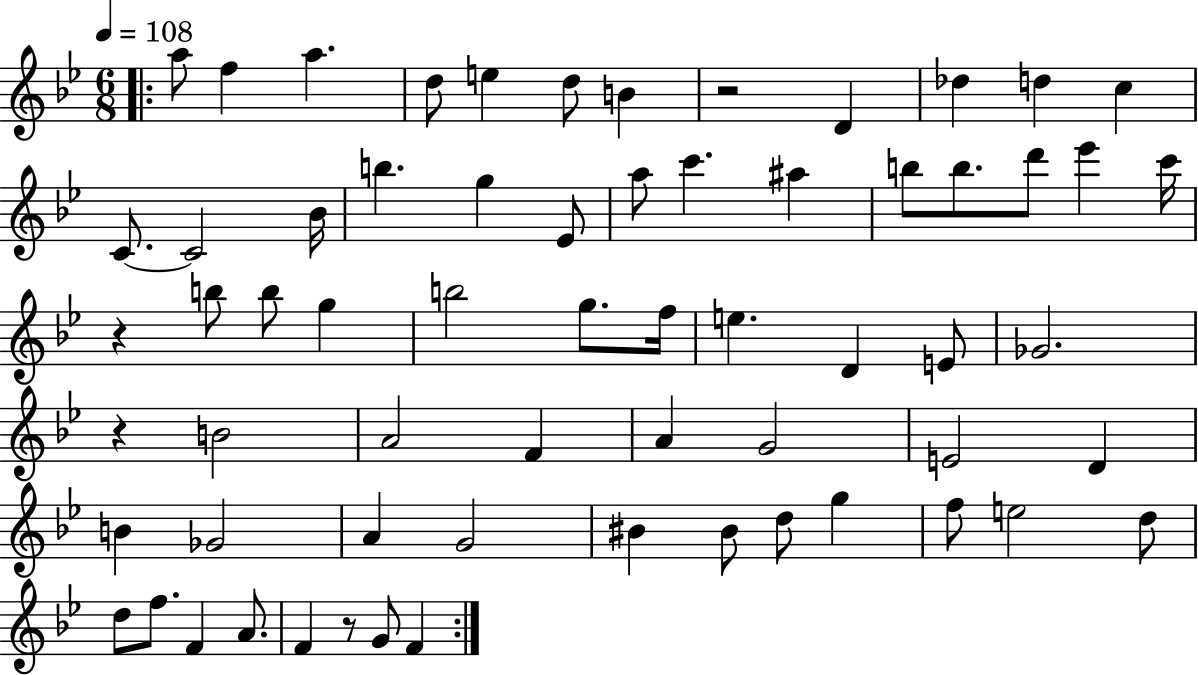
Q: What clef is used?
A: treble